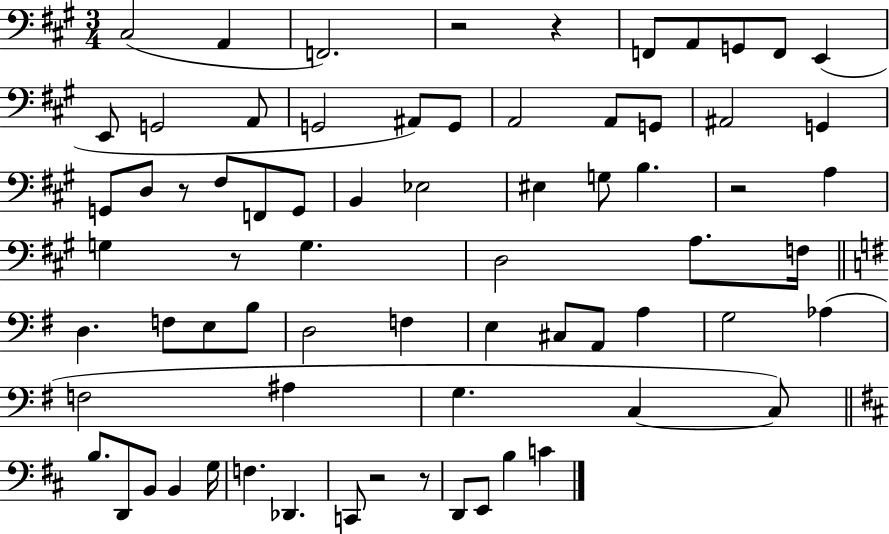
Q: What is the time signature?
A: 3/4